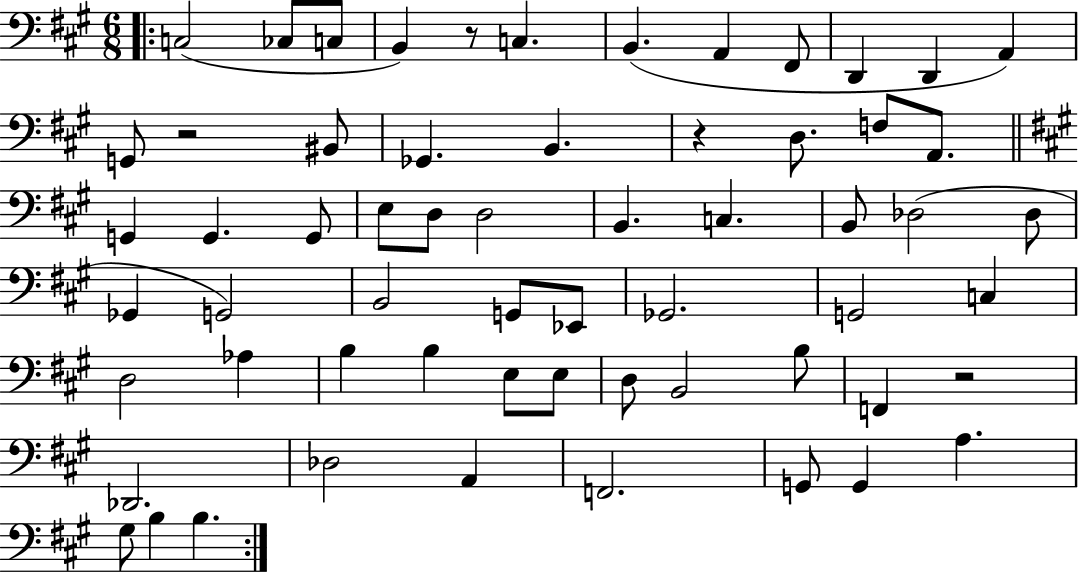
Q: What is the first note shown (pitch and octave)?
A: C3